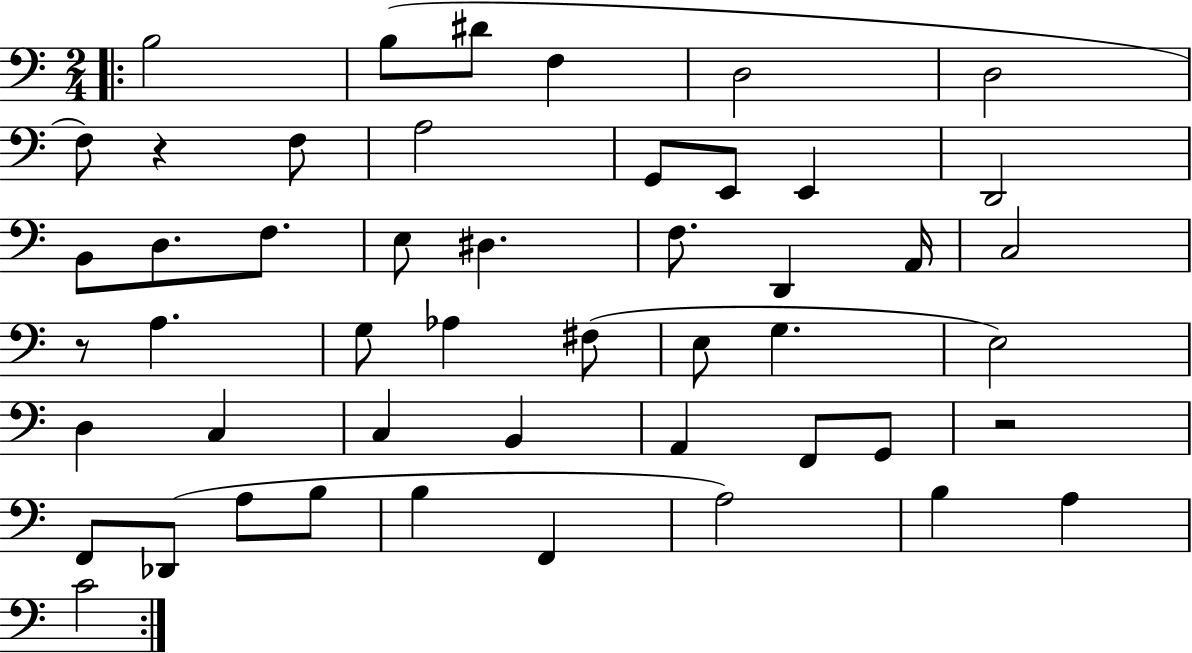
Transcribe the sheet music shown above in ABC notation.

X:1
T:
M:2/4
L:1/8
K:C clef=bass
|: B,4 | (B, ^D F,2 | D,4 | D,4 |
F,) z2 F, | A,4 | G,, E,, E,,2 | D,,4 |
B,, D,3/2 F,3/2 | E, ^D,3 | F,3/2 D,,2 A,,/2 | C,4 |
z A,3 | G, _A,2 (^F, | E, G,3 | E,4) |
D,2 C,2 | C,2 B,,2 | A,,2 F,, G,, | z4 |
F,, (_D,, A, B, | B,2 F,,2 | A,4) | B,2 A,2 |
C4 :|